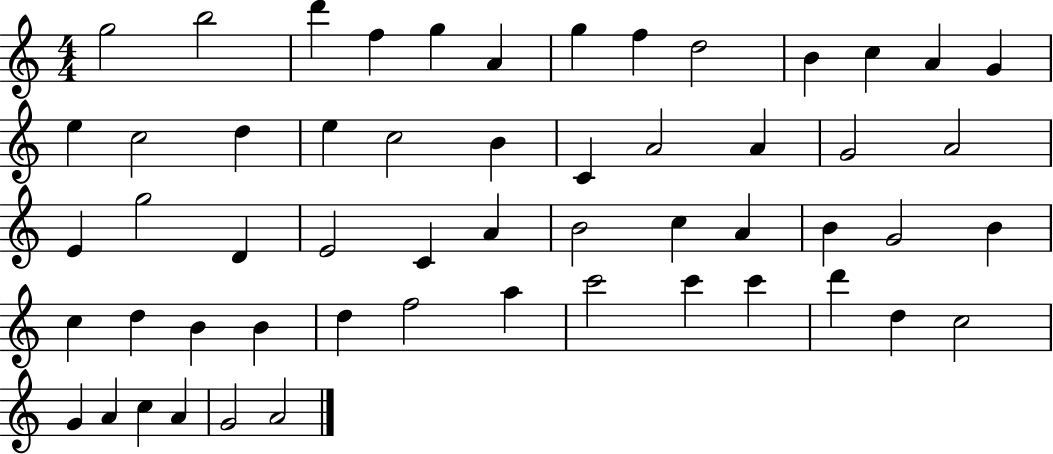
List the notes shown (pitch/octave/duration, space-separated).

G5/h B5/h D6/q F5/q G5/q A4/q G5/q F5/q D5/h B4/q C5/q A4/q G4/q E5/q C5/h D5/q E5/q C5/h B4/q C4/q A4/h A4/q G4/h A4/h E4/q G5/h D4/q E4/h C4/q A4/q B4/h C5/q A4/q B4/q G4/h B4/q C5/q D5/q B4/q B4/q D5/q F5/h A5/q C6/h C6/q C6/q D6/q D5/q C5/h G4/q A4/q C5/q A4/q G4/h A4/h